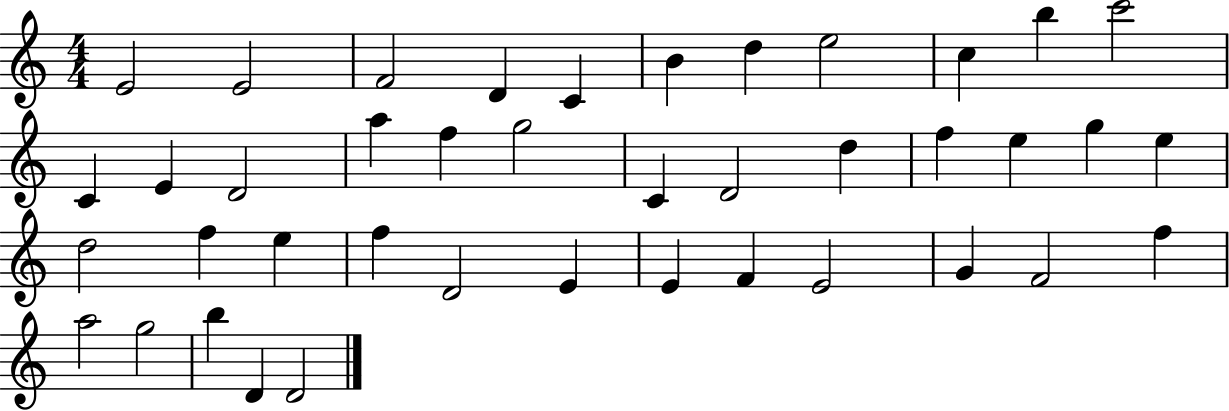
{
  \clef treble
  \numericTimeSignature
  \time 4/4
  \key c \major
  e'2 e'2 | f'2 d'4 c'4 | b'4 d''4 e''2 | c''4 b''4 c'''2 | \break c'4 e'4 d'2 | a''4 f''4 g''2 | c'4 d'2 d''4 | f''4 e''4 g''4 e''4 | \break d''2 f''4 e''4 | f''4 d'2 e'4 | e'4 f'4 e'2 | g'4 f'2 f''4 | \break a''2 g''2 | b''4 d'4 d'2 | \bar "|."
}